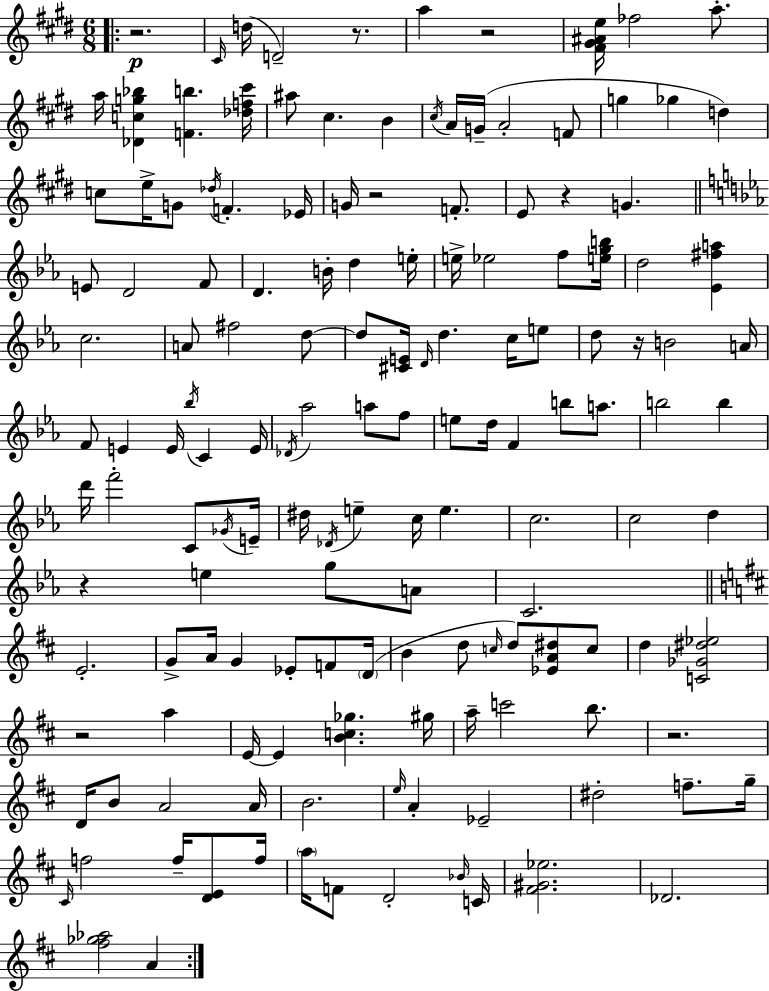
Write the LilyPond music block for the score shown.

{
  \clef treble
  \numericTimeSignature
  \time 6/8
  \key e \major
  \repeat volta 2 { \bar ".|:" r2.\p | \grace { cis'16 }( d''16 d'2--) r8. | a''4 r2 | <fis' gis' ais' e''>16 fes''2 a''8.-. | \break a''16 <des' c'' g'' bes''>4 <f' b''>4. <des'' f'' cis'''>16 | ais''8 cis''4. b'4 | \acciaccatura { cis''16 } a'16 g'16--( a'2-. f'8 | g''4 ges''4 d''4) | \break c''8 e''16-> g'8 \acciaccatura { des''16 } f'4.-. ees'16 | g'16 r2 f'8.-. | e'8 r4 g'4. | \bar "||" \break \key c \minor e'8 d'2 f'8 | d'4. b'16-. d''4 e''16-. | e''16-> ees''2 f''8 <e'' g'' b''>16 | d''2 <ees' fis'' a''>4 | \break c''2. | a'8 fis''2 d''8~ | d''8 <cis' e'>16 \grace { d'16 } d''4. c''16 e''8 | d''8 r16 b'2 a'16 | \break f'8 e'4 e'16 \acciaccatura { bes''16 } c'4 e'16 | \acciaccatura { des'16 } aes''2 a''8 f''8 | e''8 d''16 f'4 b''8 a''8. | b''2 b''4 | \break d'''16 f'''2-. c'8 \acciaccatura { ges'16 } e'16-- | dis''16 \acciaccatura { des'16 } e''4-- c''16 e''4. | c''2. | c''2 d''4 | \break r4 e''4 g''8 a'8 | c'2. | \bar "||" \break \key d \major e'2.-. | g'8-> a'16 g'4 ees'8-. f'8 \parenthesize d'16( | b'4 d''8 \grace { c''16 }) d''8 <ees' a' dis''>8 c''8 | d''4 <c' ges' dis'' ees''>2 | \break r2 a''4 | e'16~ e'4 <b' c'' ges''>4. gis''16 | a''16-- c'''2 b''8. | r2. | \break d'16 b'8 a'2 a'16 | b'2. | \grace { e''16 } a'4-. ees'2-- | dis''2-. f''8.-- g''16-- | \break \grace { cis'16 } f''2 f''16-- <d' e'>8 f''16 | \parenthesize a''16 f'8 d'2-. \grace { bes'16 } c'16 | <fis' gis' ees''>2. | des'2. | \break <fis'' ges'' aes''>2 a'4 | }
}